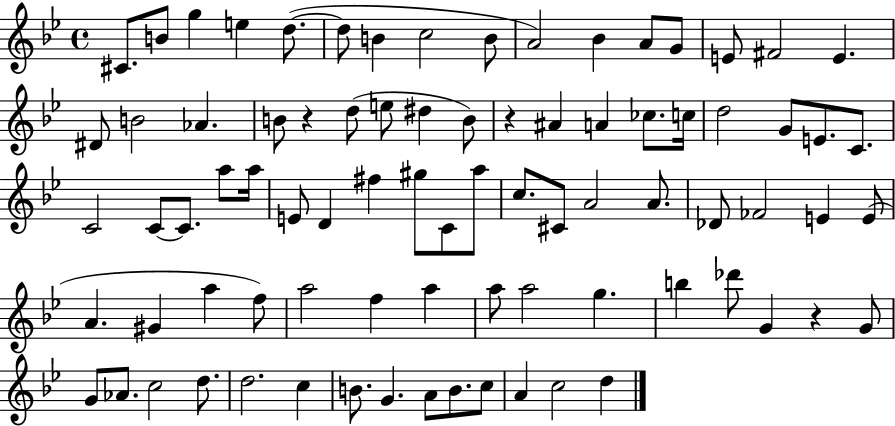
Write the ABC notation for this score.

X:1
T:
M:C
L:1/8
K:Bb
^C3/2 =B g2 =e2 (d3/2- | d =B2 c4 =B | A4) B2 A G | =E ^F4 =E3 |
^D =B4 _A3 | =B z2 (d =e ^d2 =B) | z2 ^A2 =A2 _c3/2 =c/2 | d4 G =E3/2 C3/2 |
C4 C- C3/2 a a/2 | =E D2 ^f2 ^g C a | c3/2 ^C A4 A3/2 | _D _F4 =E2 (=E |
A3 ^G2 a2 f) | a4 f2 a2 | a a4 g3 | =b2 _d' G2 z2 G |
G _A3/2 c4 d3/2 | d6 c2 | =B3/2 G3 A =B3/2 c | A2 c4 d2 |]